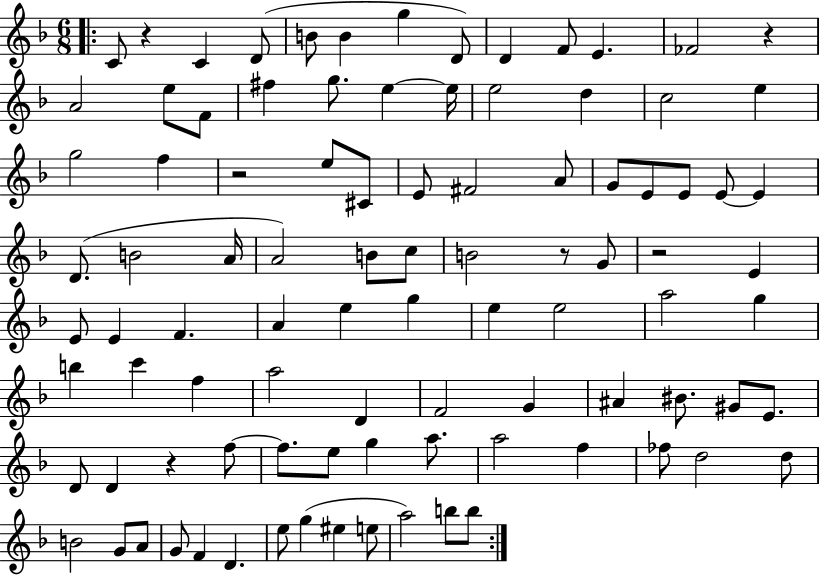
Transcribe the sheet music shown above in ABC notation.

X:1
T:
M:6/8
L:1/8
K:F
|: C z2 C2 (D | =B =B2 g2 D) | D2 F E3 | _F4 z2 |
A4 e F | ^f2 g3/2 e2- e/2 | e4 d2 | c4 e2 |
g4 f2 | z4 e ^C | E ^F4 A | G E E E- E2 |
(D3/2 =B4 A/2 | A4) =B c | =B4 z G | z4 E2 |
E E2 F3 | A2 e2 g2 | e2 e4 | a4 g2 |
=b2 c'2 f2 | a4 D2 | F4 G2 | ^A2 ^B3/2 ^G E3/2 |
D D2 z2 f- | f3/2 e g2 a3/2 | a4 f2 | _f d4 d |
=B4 G A | G F2 D3 | e (g2 ^e2 =e | a4) =b =b :|